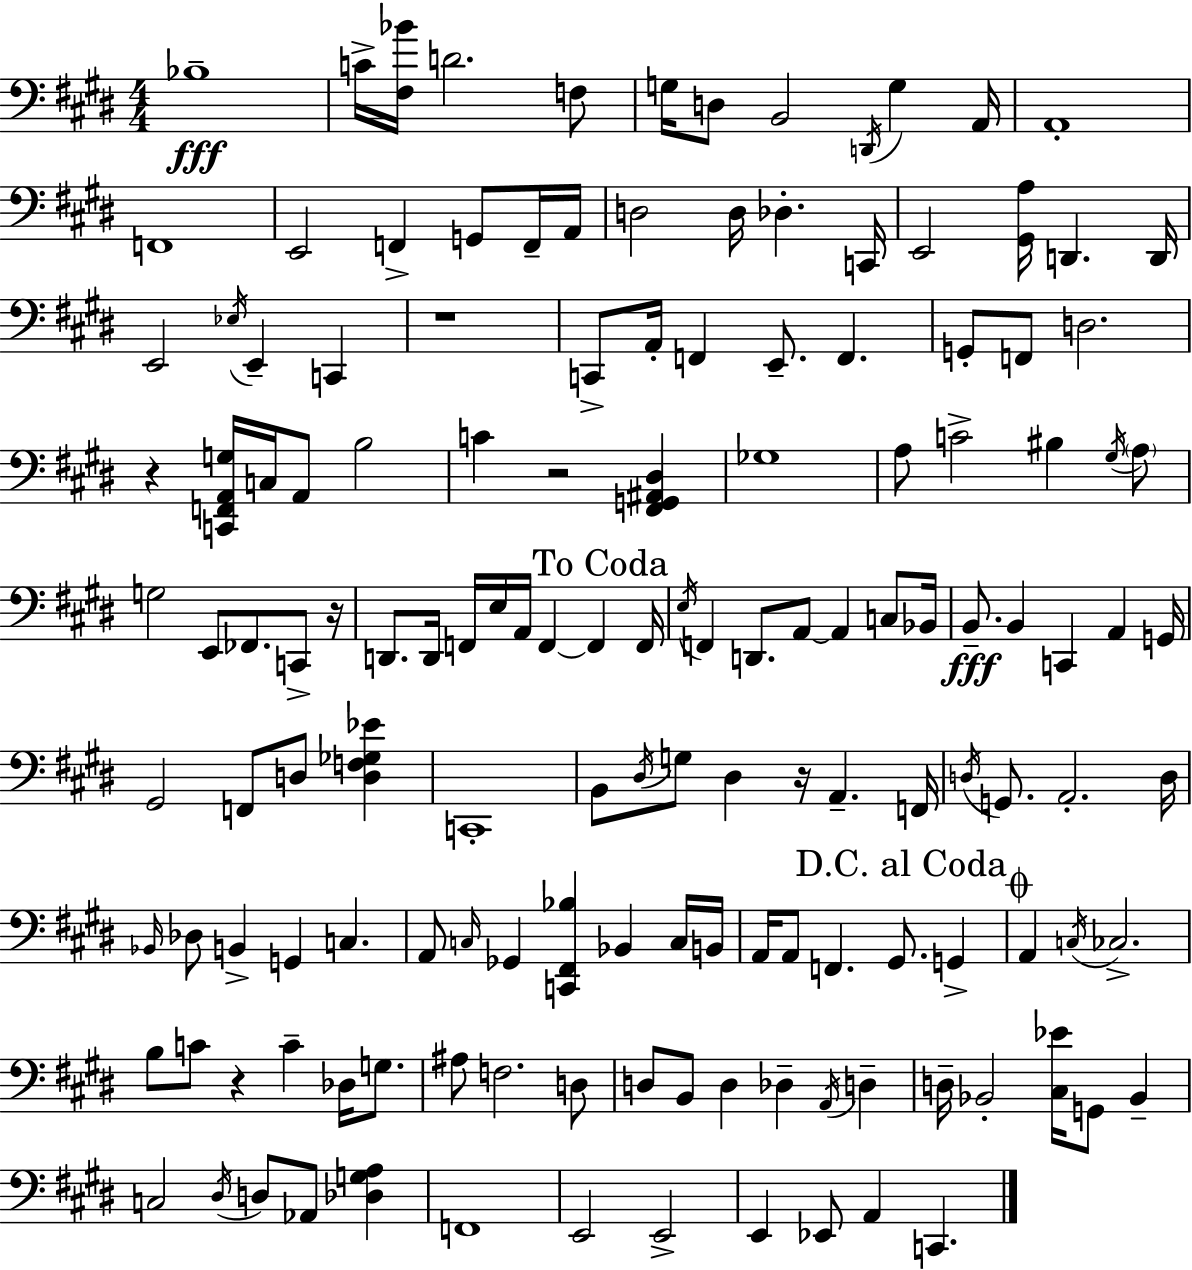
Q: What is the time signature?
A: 4/4